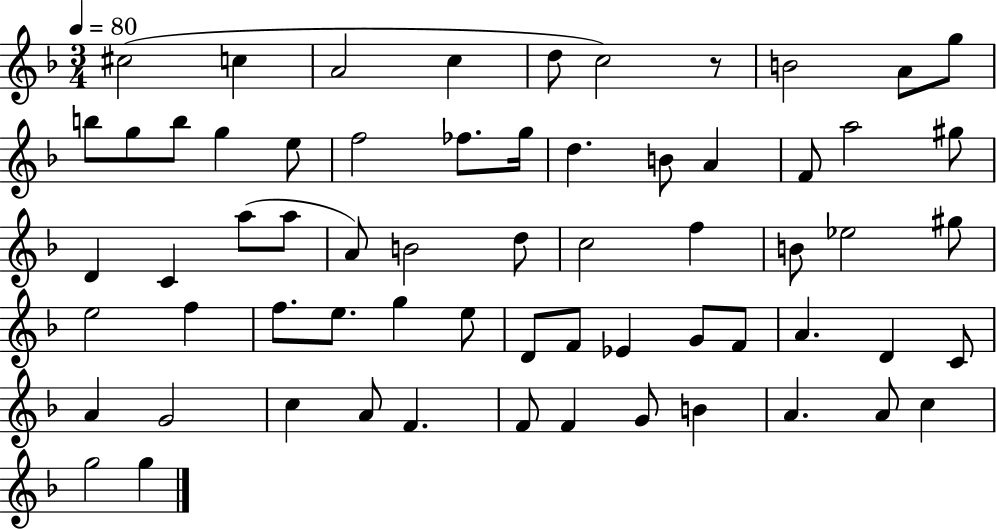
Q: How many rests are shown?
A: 1